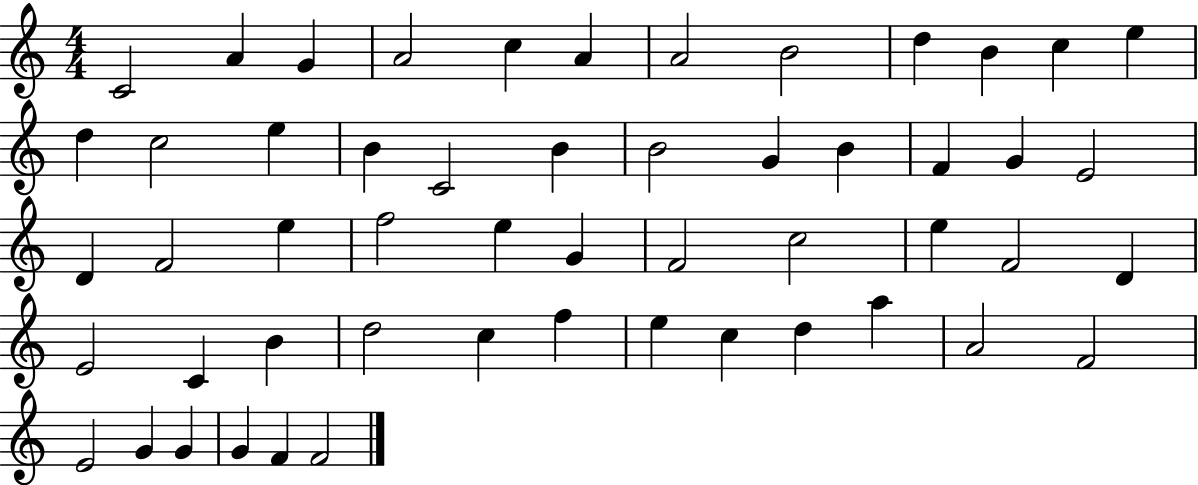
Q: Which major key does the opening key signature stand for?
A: C major